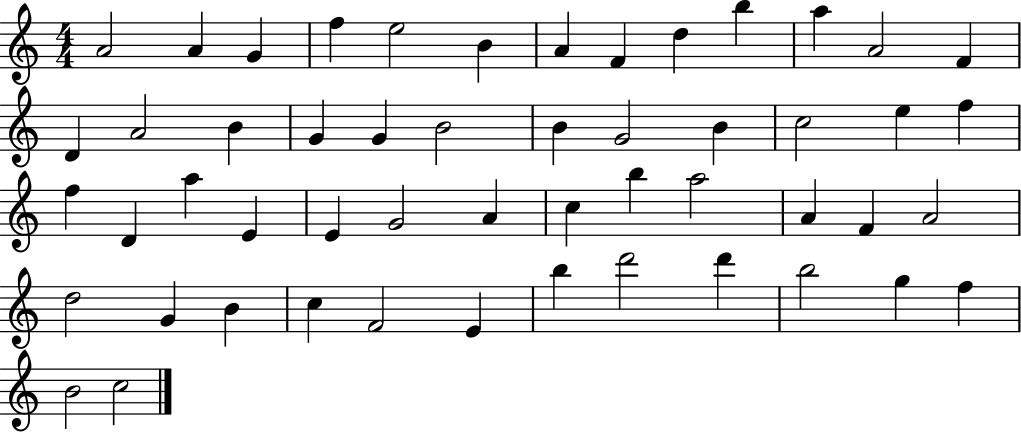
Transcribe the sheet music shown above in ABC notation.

X:1
T:
M:4/4
L:1/8
K:C
A4 A2 G2 | f2 e4 B2 | A2 F2 d2 b2 | a2 A4 F2 |
D2 A4 B2 | G2 G2 B4 | B2 G4 B2 | c4 e2 f2 |
f2 D2 a2 E2 | E2 G4 A2 | c2 b2 a4 | A2 F2 A4 |
d4 G2 B2 | c2 F4 E2 | b2 d'4 d'2 | b4 g2 f2 |
B4 c4 |]